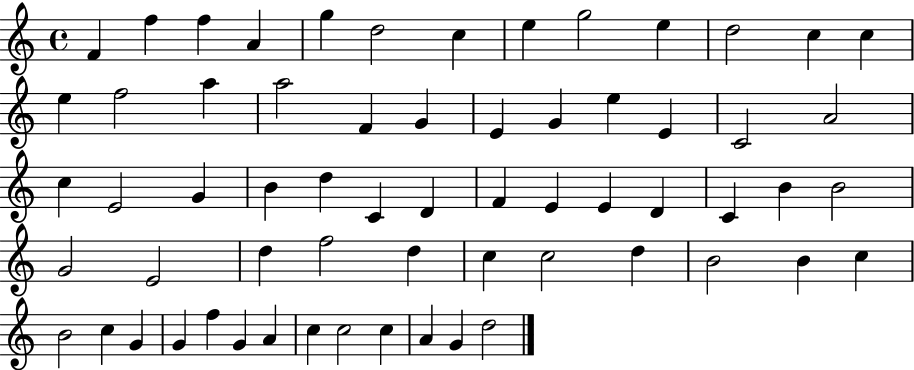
F4/q F5/q F5/q A4/q G5/q D5/h C5/q E5/q G5/h E5/q D5/h C5/q C5/q E5/q F5/h A5/q A5/h F4/q G4/q E4/q G4/q E5/q E4/q C4/h A4/h C5/q E4/h G4/q B4/q D5/q C4/q D4/q F4/q E4/q E4/q D4/q C4/q B4/q B4/h G4/h E4/h D5/q F5/h D5/q C5/q C5/h D5/q B4/h B4/q C5/q B4/h C5/q G4/q G4/q F5/q G4/q A4/q C5/q C5/h C5/q A4/q G4/q D5/h